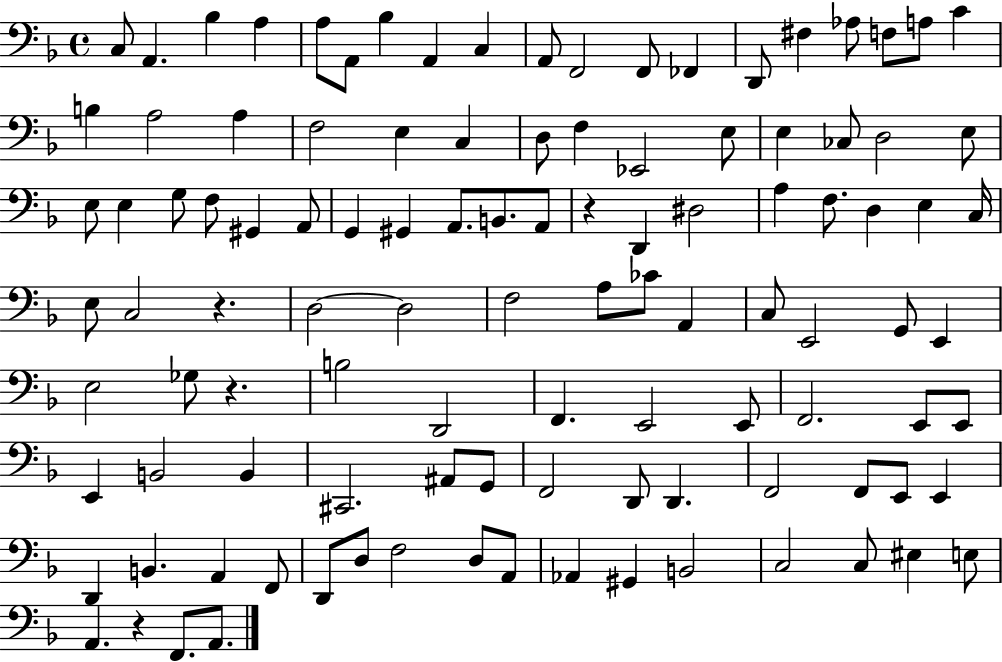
X:1
T:
M:C
L:1/8
K:F clef=bass
C, A,,3 B,2 A,2 | A, A,, B,2 A,,2 C,2 | A,, F,,4 F,, _F,,2 | D,, ^F,2 _A, =F, =A, C2 |
=B,2 A,4 A,2 | F,4 E,2 C,2 | D, F,2 _E,,4 =E, | E,2 _C, D,4 E, |
E, E,2 G, F, ^G,,2 A,, | G,,2 ^G,,2 A,,3/2 =B,,3/2 A,, | z2 D,,2 ^D,4 | A,2 F,3/2 D,2 E,2 C,/2 |
E, C,4 z3 | D,4- D,4 | F,4 A, _C A,,2 | C, E,,4 G,, E,,2 |
E,4 _G, z3 | =B,4 D,,4 | F,,3 E,,4 E,, | F,,6 E,, E,, |
E,,2 =B,,4 =B,,2 | ^C,,6 ^A,, G,, | F,,4 D,, D,,3 | F,,4 F,, E,, E,,2 |
D,,2 =B,,3 A,,2 F,, | D,, D, F,4 D, A,, | _A,,2 ^G,,2 =B,,4 | C,4 C, ^E,2 =E, |
A,,3 z2 F,,3/2 A,,3/2 |]